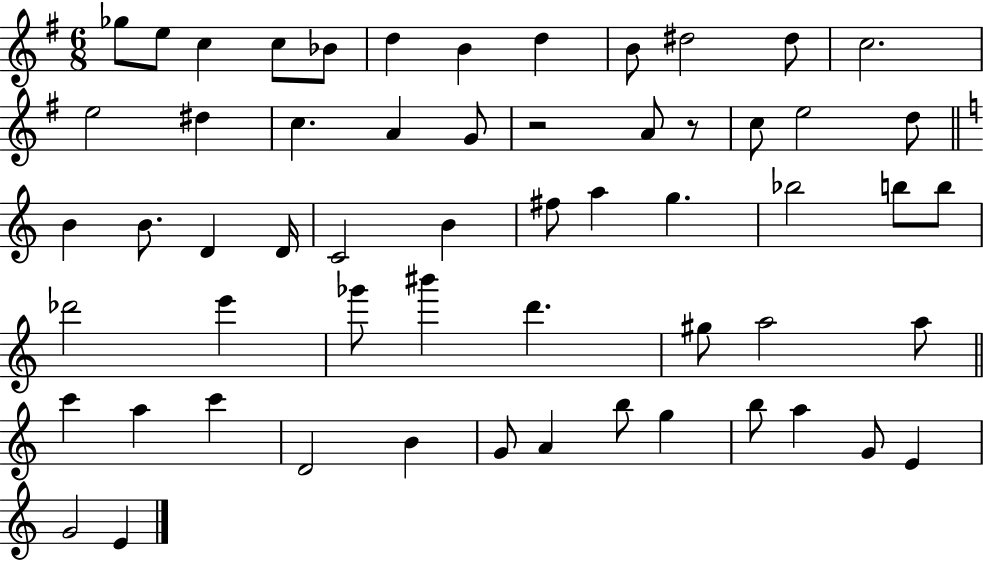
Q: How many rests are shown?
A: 2